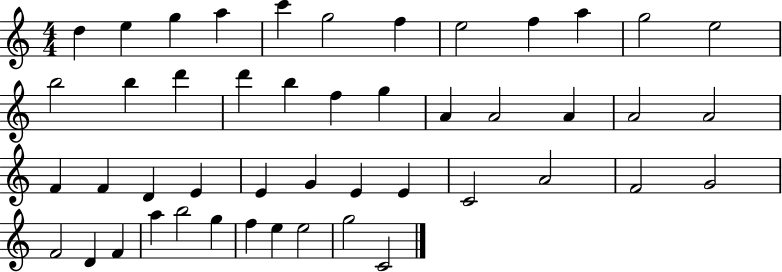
X:1
T:
M:4/4
L:1/8
K:C
d2 e2 g2 a2 | c'2 g4 f2 | e4 f2 a2 | g4 e4 |
b4 b2 d'2 | d'2 b2 f2 g2 | A2 A4 A2 | A4 A4 |
F2 F2 D2 E2 | E2 G2 E2 E2 | C4 A4 | F4 G4 |
F4 D2 F2 | a2 b4 g2 | f2 e2 e4 | g4 C4 |]